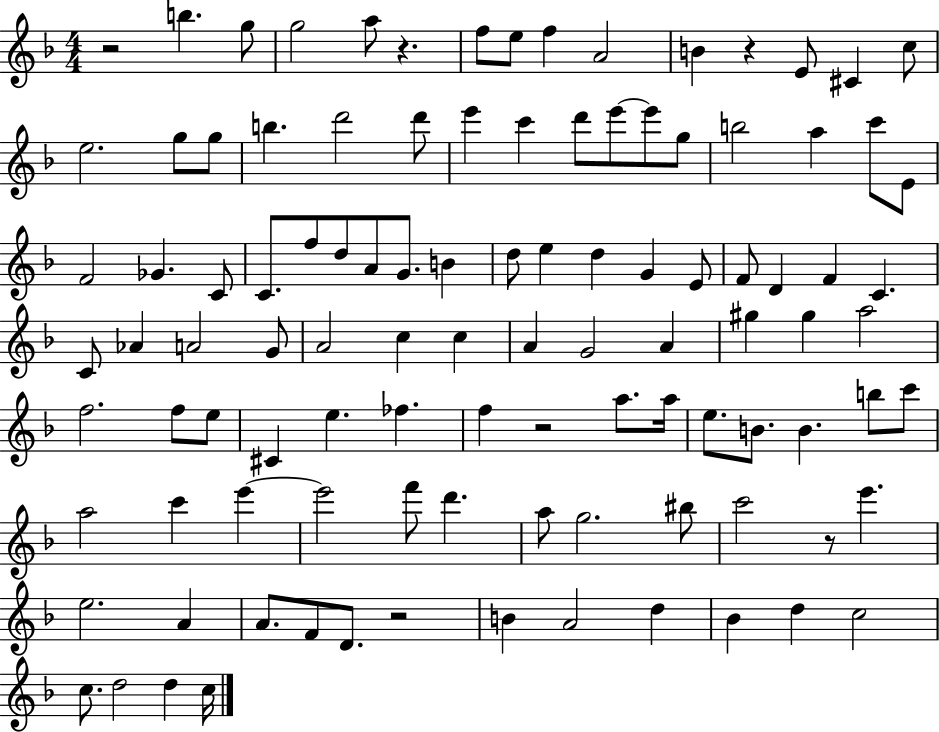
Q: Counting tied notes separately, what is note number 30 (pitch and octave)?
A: Gb4